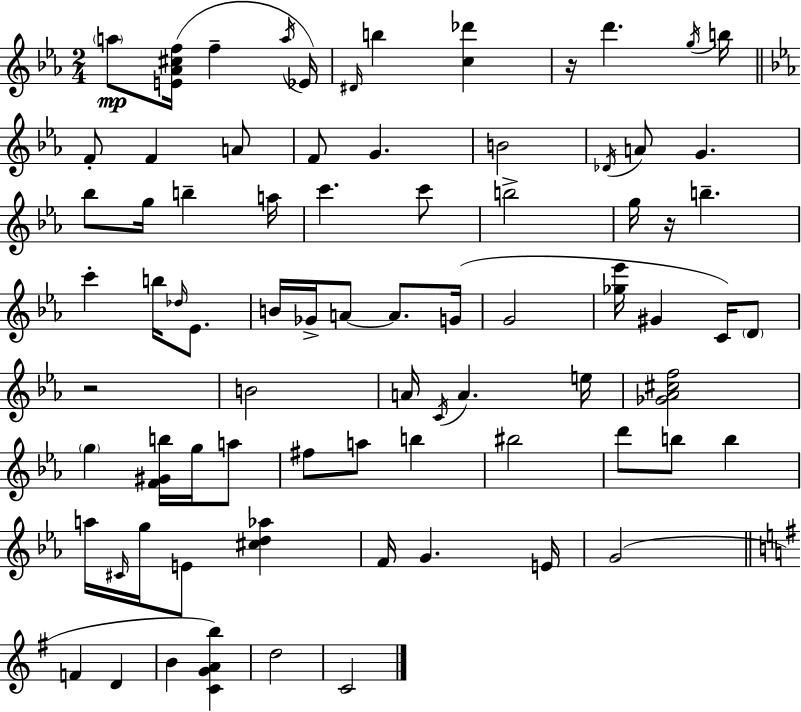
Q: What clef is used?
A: treble